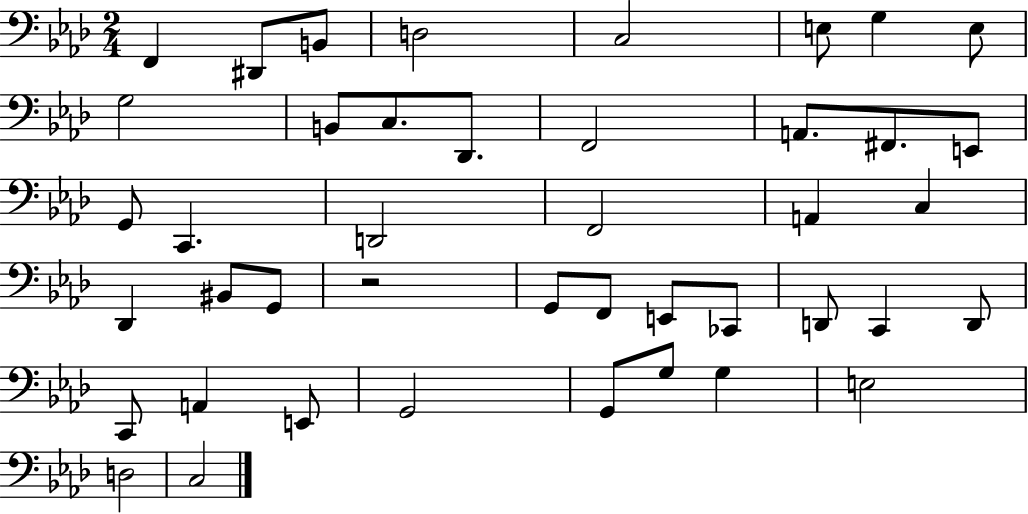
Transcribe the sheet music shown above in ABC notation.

X:1
T:
M:2/4
L:1/8
K:Ab clef=bass
F,,2 ^D,, =B,, | =D,4 | C,4 | =E, G,2 =E, |
G,4 | =B,, C,3/2 D,,3/2 | F,,4 | =A,,3/2 ^F,,3/2 =E,, |
G,, C,,3 | =D,,4 | F,,4 | =A,,2 C,2 |
D,,2 ^B,, G,, | z4 | G,, F,, =E,, _C,, | =D,, C,,2 =D,, |
C,, =A,,2 =E,, | G,,4 | G,, G, G,2 | =E,4 |
=D,4 | C,4 |]